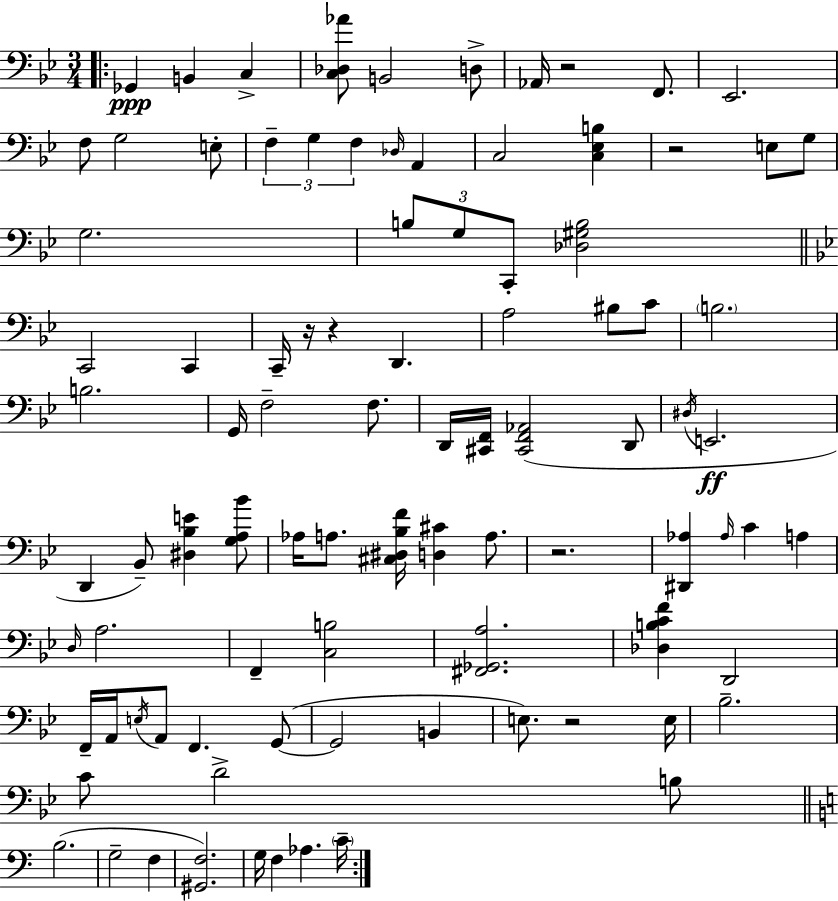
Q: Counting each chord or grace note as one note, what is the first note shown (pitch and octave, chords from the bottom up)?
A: Gb2